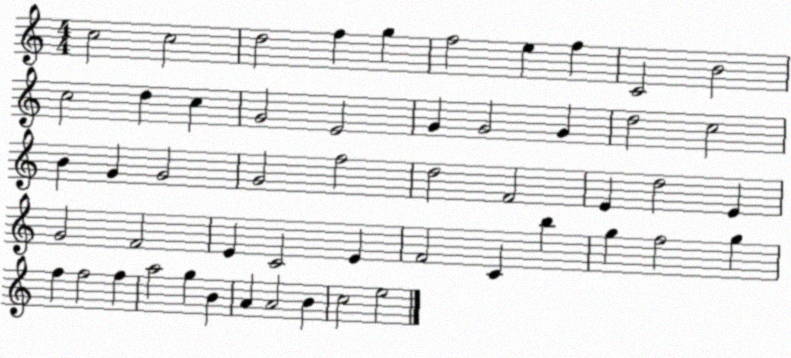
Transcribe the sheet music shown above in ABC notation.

X:1
T:
M:4/4
L:1/8
K:C
c4 c4 | d4 f2 g2 | f4 e2 f2 | C4 B4 |
c4 d2 c2 | G4 E4 | G2 G4 G2 | d4 c4 |
B2 G2 G4 | G4 f4 | d4 F4 | E2 d4 E2 |
G4 F4 | E2 C4 E2 | F4 C2 b2 | g2 f4 g2 |
f2 f4 f2 | a4 g2 B2 | A2 A4 B2 | c4 e4 |]